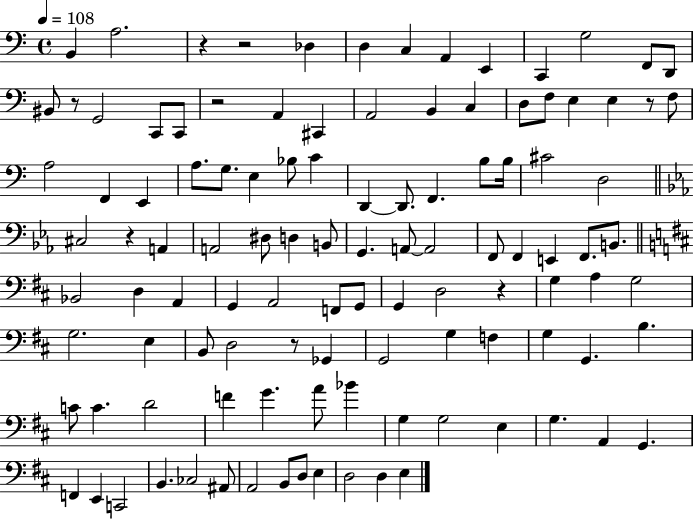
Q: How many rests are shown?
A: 8